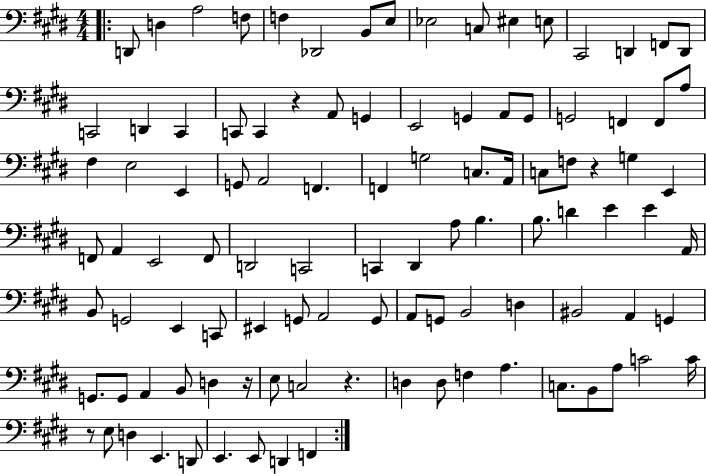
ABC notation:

X:1
T:
M:4/4
L:1/8
K:E clef=bass
|: =D,, =D,2 A,4 =F, | =F,2 _D,,4 B,, E, | _E,4 =C, ^E,2 =E, | C,,4 =D,,2 =F,, =D,, |
=C,,4 =D,,2 =C,,2 | =C,, =C,,2 z2 A,, =G,,2 | E,,4 =G,,2 A,, =G,, | =G,,4 =F,,2 =F,, A, |
F,2 E,4 E,,2 | =G,, A,,4 =F,,3 | =F,,2 =G,4 =C,3/2 A,,/2 | =C, =F, z2 =G,2 E,,2 |
=F,, A,,2 E,,4 =F,, | =D,,4 =C,,4 | =C,,2 D,,2 A, B,3 | B,3/2 =D2 E2 E2 A,,/2 |
B,, =G,,4 E,,2 =C,, | ^E,,2 =G,, A,,4 =G,, | A,, =G,, B,,4 =D,2 | ^B,,4 A,,2 =G,,2 |
=G,,3/2 =G,, A,,2 B,, =D,2 z/2 | E, =C,4 z3 | =D,2 =D, =F,2 A,3 | =C,3/2 B,, A, =C4 =C/2 |
z E, =D,2 E,,3 =D,, | E,,3 E,, =D,,2 =F,,2 :|